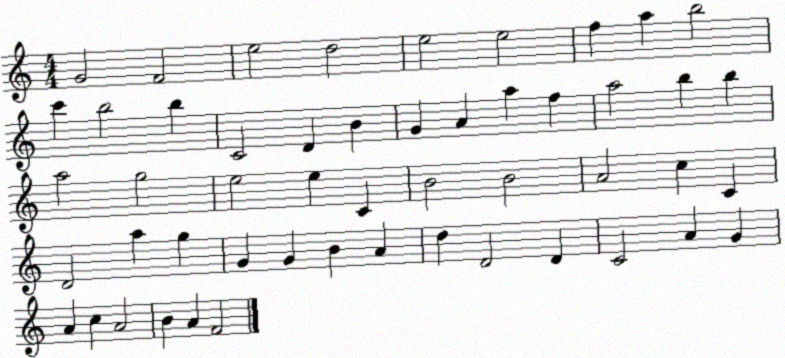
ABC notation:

X:1
T:
M:4/4
L:1/8
K:C
G4 F4 | e4 d4 | e4 e4 | f2 a2 b4 |
c'2 b4 b2 | C4 D2 B2 | G2 A2 a2 f2 | a4 b2 b2 |
a4 g4 | e4 e2 C2 | B4 B4 | A4 c2 C2 |
D4 a2 g2 | G2 G2 B2 A2 | d2 D4 D2 | C4 A2 G2 |
A2 c2 A4 | B2 A2 F4 |]